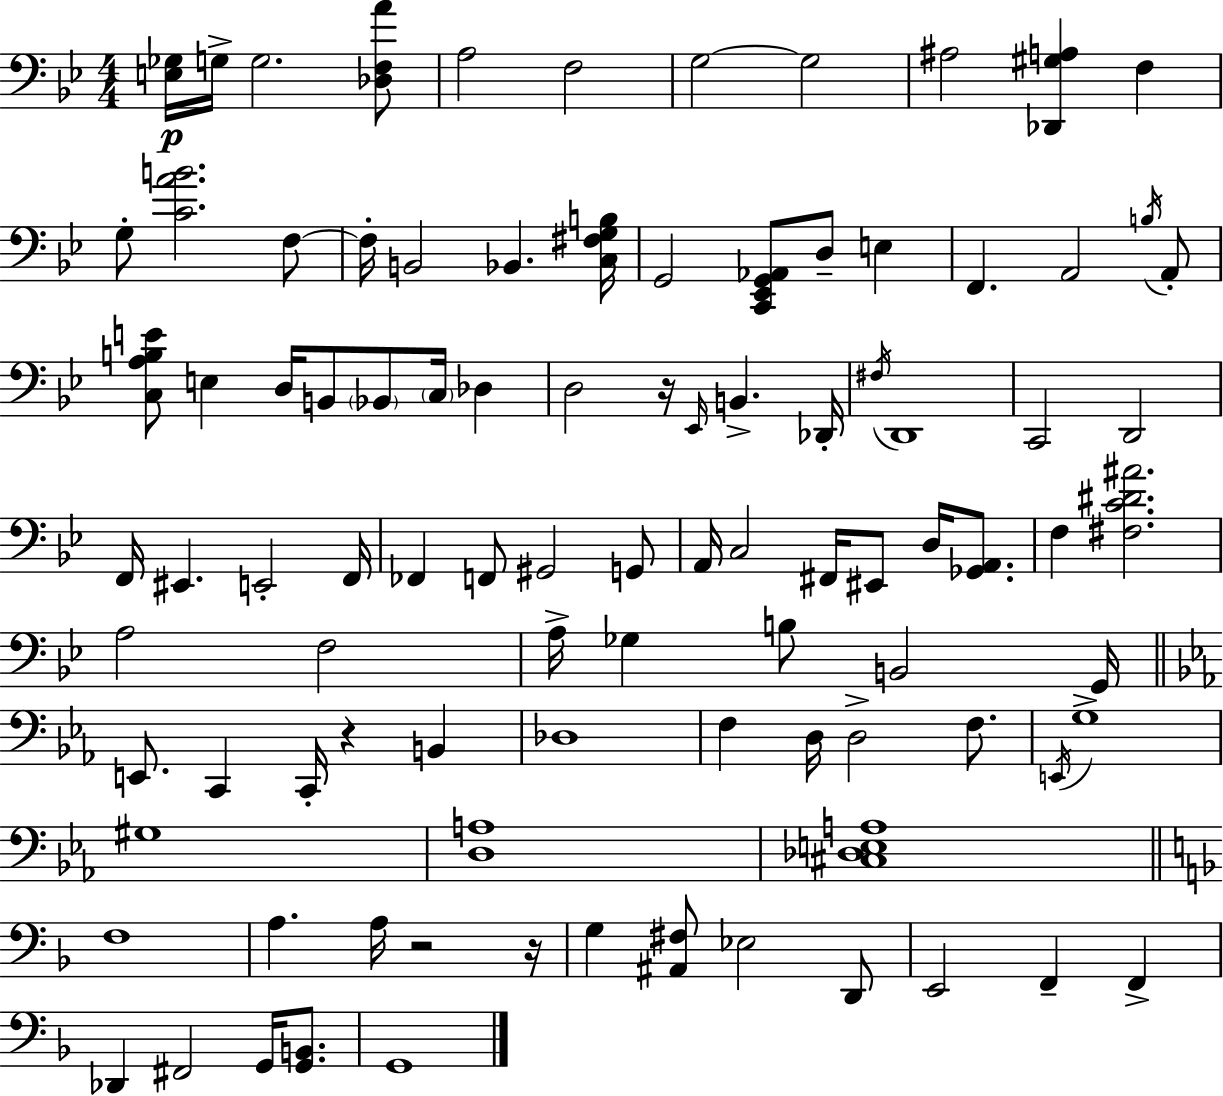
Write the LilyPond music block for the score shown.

{
  \clef bass
  \numericTimeSignature
  \time 4/4
  \key bes \major
  <e ges>16\p g16-> g2. <des f a'>8 | a2 f2 | g2~ g2 | ais2 <des, gis a>4 f4 | \break g8-. <c' a' b'>2. f8~ | f16-. b,2 bes,4. <c fis g b>16 | g,2 <c, ees, g, aes,>8 d8-- e4 | f,4. a,2 \acciaccatura { b16 } a,8-. | \break <c a b e'>8 e4 d16 b,8 \parenthesize bes,8 \parenthesize c16 des4 | d2 r16 \grace { ees,16 } b,4.-> des,16-. | \acciaccatura { fis16 } d,1 | c,2 d,2 | \break f,16 eis,4. e,2-. f,16 | fes,4 f,8 gis,2 g,8 | a,16 c2 fis,16 eis,8 d16 <ges, a,>8. | f4 <fis c' dis' ais'>2. | \break a2 f2 | a16-> ges4 b8 b,2 g,16 | \bar "||" \break \key c \minor e,8. c,4 c,16-. r4 b,4 | des1 | f4 d16 d2-> f8. | \acciaccatura { e,16 } g1-> | \break gis1 | <d a>1 | <cis des e a>1 | \bar "||" \break \key f \major f1 | a4. a16 r2 r16 | g4 <ais, fis>8 ees2 d,8 | e,2 f,4-- f,4-> | \break des,4 fis,2 g,16 <g, b,>8. | g,1 | \bar "|."
}